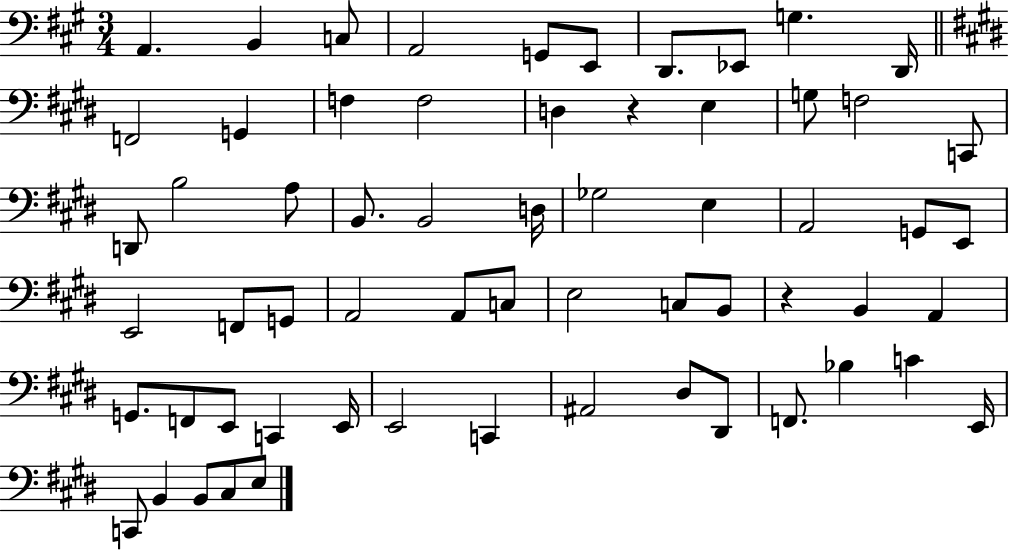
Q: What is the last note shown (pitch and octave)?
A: E3